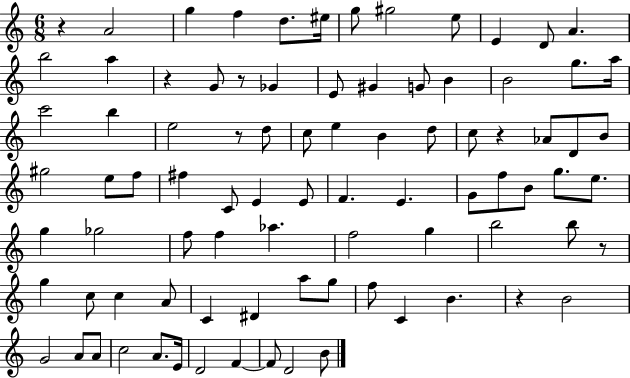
X:1
T:
M:6/8
L:1/8
K:C
z2 A4 | g2 f2 d3/2 ^e/2 | g ^g4 e | E2 D A3 |
b4 a2 | z2 G z _G2 | E ^G2 =G B2 | B4 g3/2 a/2 |
c'4 b2 | e4 z d | c e2 B2 d | c z2 _A D B |
^g4 e f | ^f2 C E2 E | F3 E3 | G f B g3/2 e3/2 |
g2 _g4 | f f2 _a3 | f4 g2 | b4 b z |
g2 c c2 A | C2 ^D2 a g | f C2 B3 | z2 B4 |
G4 A A | c4 A3/2 E/2 | D4 F2- | F D4 B |]